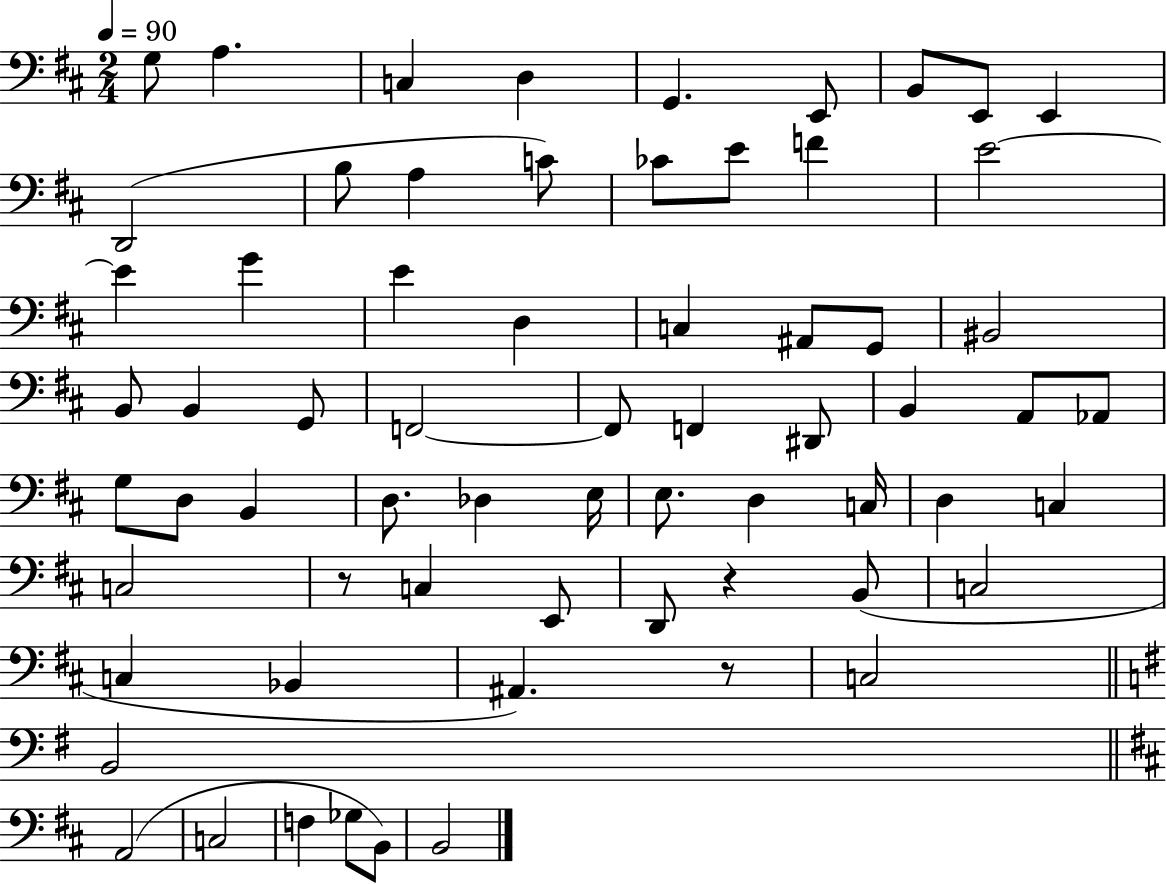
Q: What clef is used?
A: bass